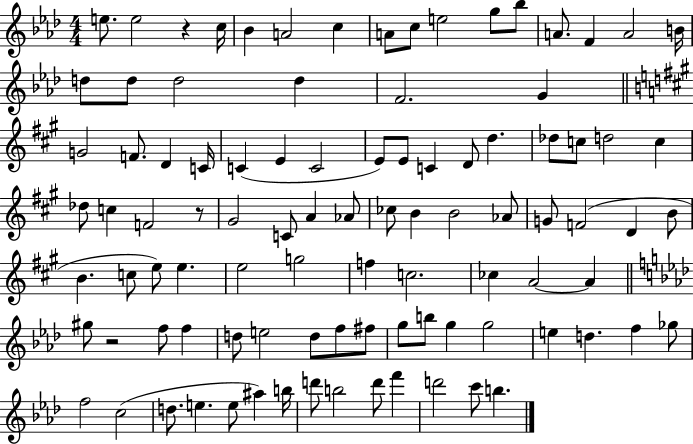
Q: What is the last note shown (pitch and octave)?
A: B5